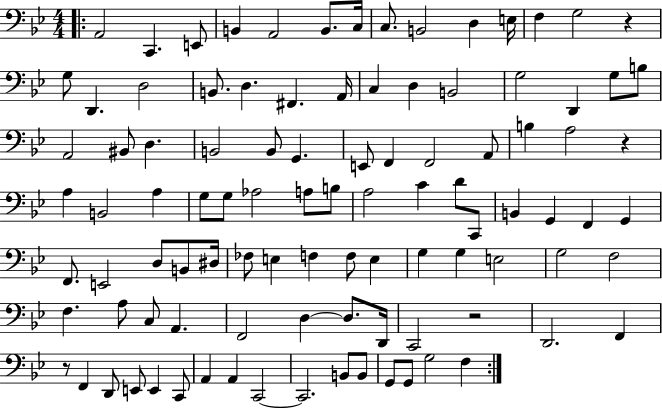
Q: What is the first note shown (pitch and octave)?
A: A2